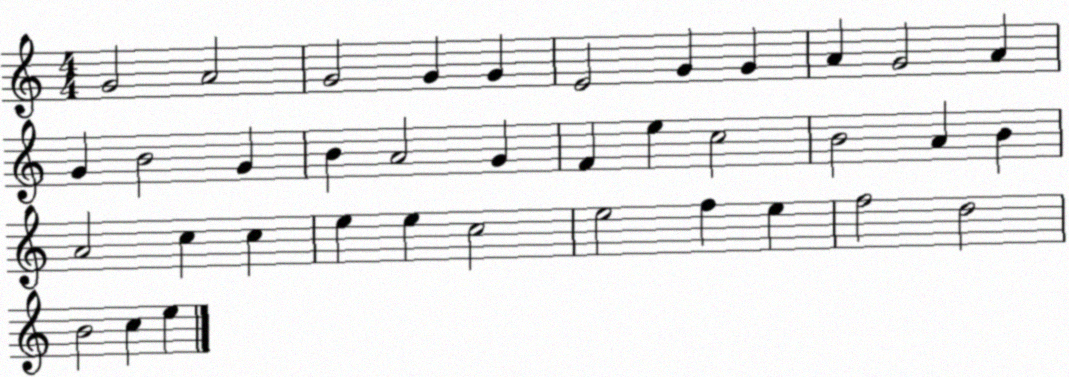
X:1
T:
M:4/4
L:1/8
K:C
G4 A4 | G4 G2 G2 | E4 G2 G2 | A2 G4 A2 |
G2 B4 G2 | B2 A4 G2 | F2 e2 c4 | B4 A2 B2 |
A4 c2 c2 | e2 e2 c4 | e4 f2 e2 | f4 d4 |
B4 c2 e2 |]